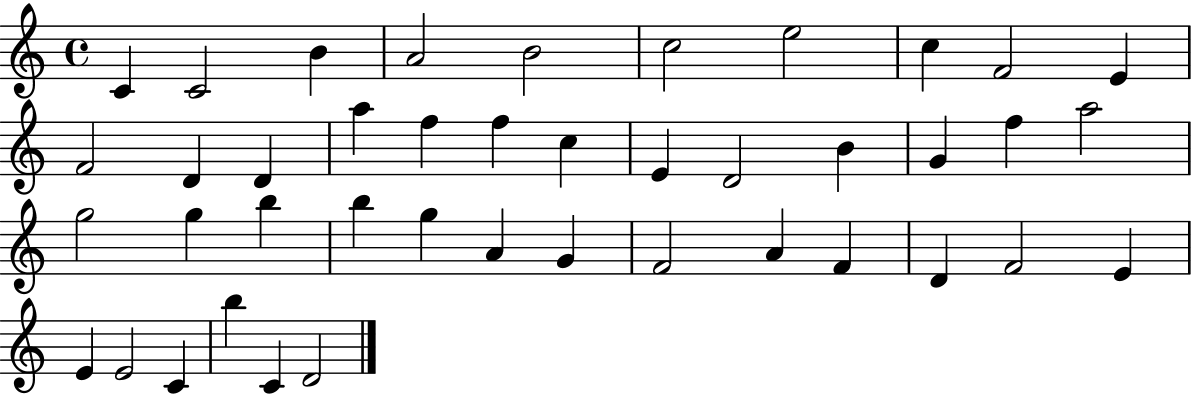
{
  \clef treble
  \time 4/4
  \defaultTimeSignature
  \key c \major
  c'4 c'2 b'4 | a'2 b'2 | c''2 e''2 | c''4 f'2 e'4 | \break f'2 d'4 d'4 | a''4 f''4 f''4 c''4 | e'4 d'2 b'4 | g'4 f''4 a''2 | \break g''2 g''4 b''4 | b''4 g''4 a'4 g'4 | f'2 a'4 f'4 | d'4 f'2 e'4 | \break e'4 e'2 c'4 | b''4 c'4 d'2 | \bar "|."
}